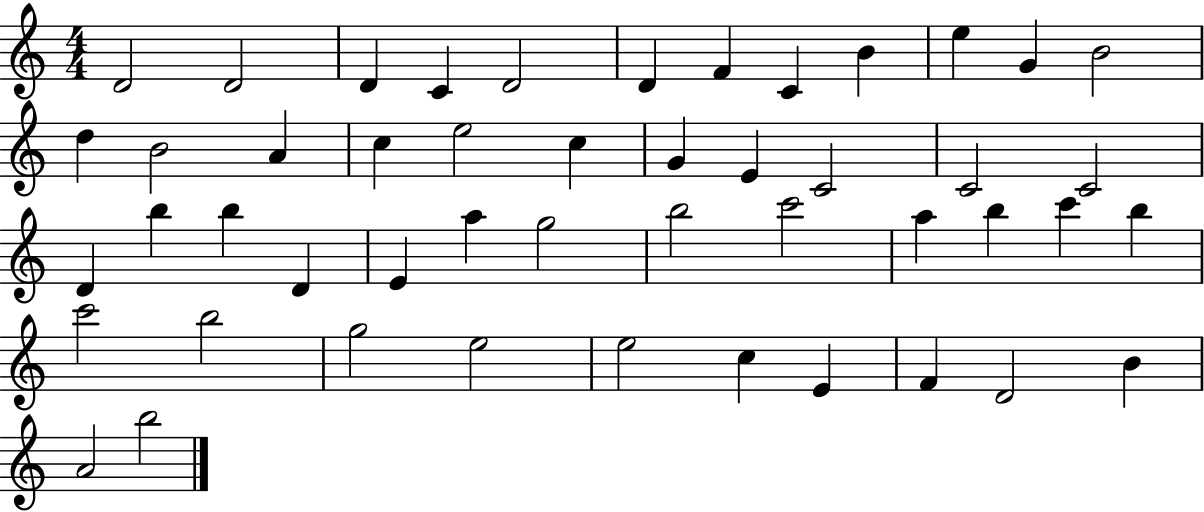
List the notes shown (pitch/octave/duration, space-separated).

D4/h D4/h D4/q C4/q D4/h D4/q F4/q C4/q B4/q E5/q G4/q B4/h D5/q B4/h A4/q C5/q E5/h C5/q G4/q E4/q C4/h C4/h C4/h D4/q B5/q B5/q D4/q E4/q A5/q G5/h B5/h C6/h A5/q B5/q C6/q B5/q C6/h B5/h G5/h E5/h E5/h C5/q E4/q F4/q D4/h B4/q A4/h B5/h